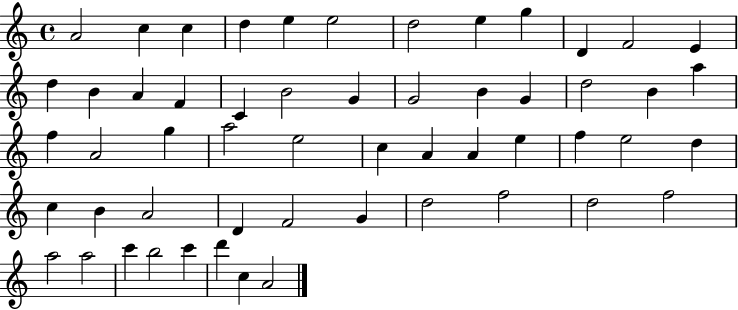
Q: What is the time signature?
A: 4/4